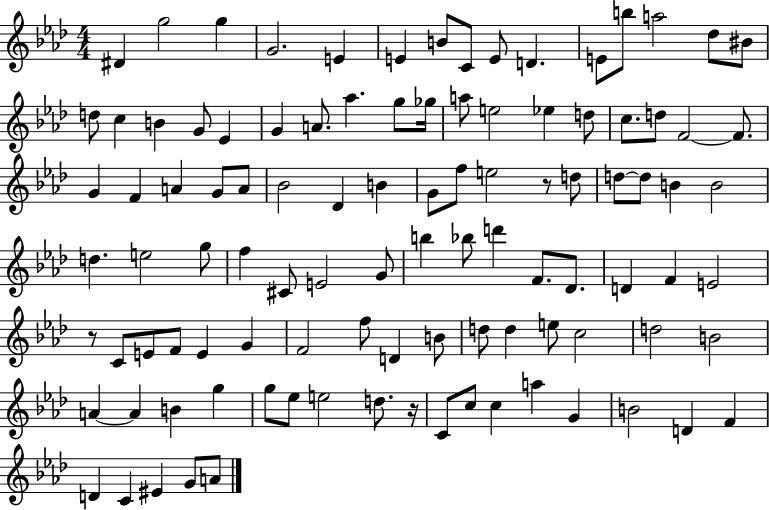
X:1
T:
M:4/4
L:1/8
K:Ab
^D2 g4 g2 | G6 =E2 | =E2 =B C =E =D3 | =E =b =a4 d ^B |
=d c2 =B2 G E2 | G2 =A3/2 _a3 g _g/2 | =a =e4 _e2 =d | c3/2 =d F4- F3/2 |
G2 F2 =A2 G =A | B4 D2 =B2 | G f =e4 z =d | =d- =d =B2 =B4 |
=d3 =e4 g | f2 ^C =E4 G | =b2 _b =d'2 F3/2 _D3/2 | =D2 F2 =E4 |
z C =E F =E2 G2 | F4 f =D2 =B | =d =d2 =e c4 | =d4 =B4 |
=A2- =A2 =B2 g2 | g e =e4 =d3/2 z/2 | C c c2 =a2 G2 | =B4 =D2 F2 |
=D2 C2 ^E2 G =A |]